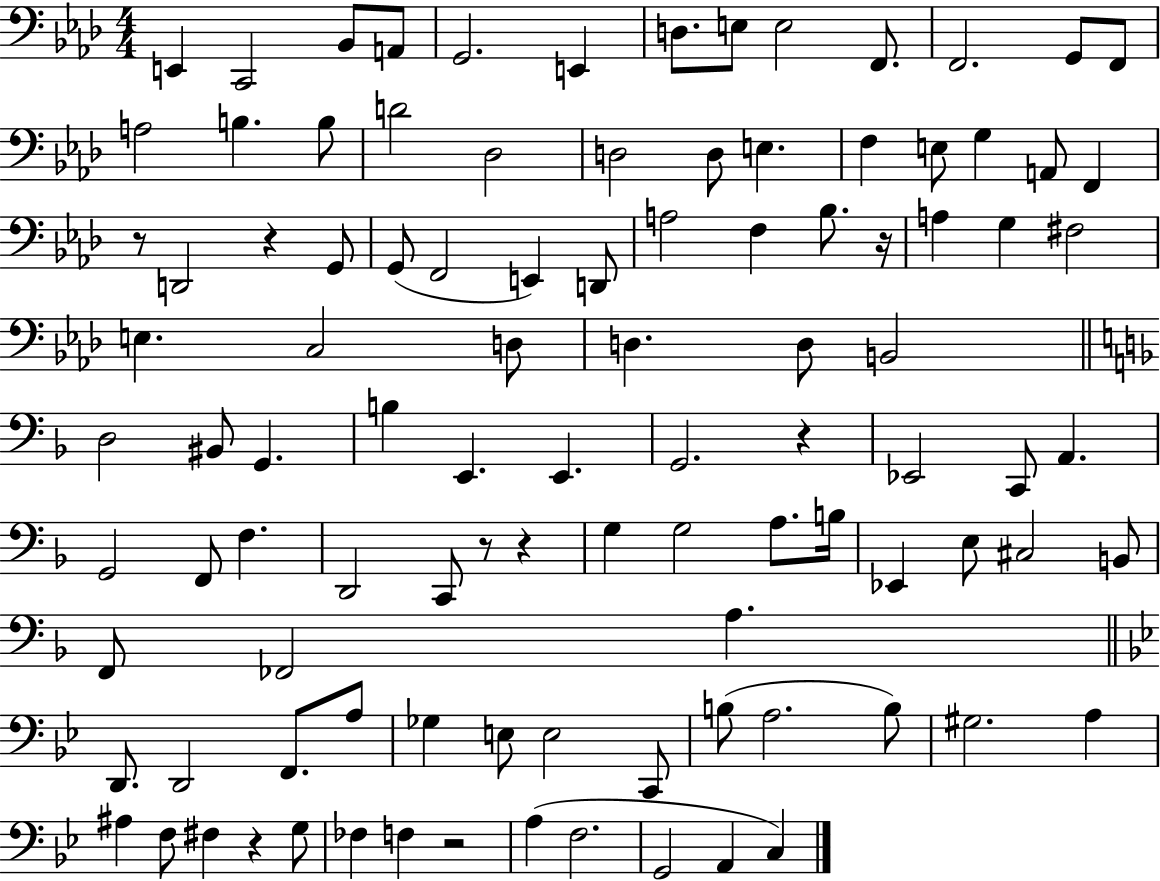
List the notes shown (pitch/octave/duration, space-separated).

E2/q C2/h Bb2/e A2/e G2/h. E2/q D3/e. E3/e E3/h F2/e. F2/h. G2/e F2/e A3/h B3/q. B3/e D4/h Db3/h D3/h D3/e E3/q. F3/q E3/e G3/q A2/e F2/q R/e D2/h R/q G2/e G2/e F2/h E2/q D2/e A3/h F3/q Bb3/e. R/s A3/q G3/q F#3/h E3/q. C3/h D3/e D3/q. D3/e B2/h D3/h B#2/e G2/q. B3/q E2/q. E2/q. G2/h. R/q Eb2/h C2/e A2/q. G2/h F2/e F3/q. D2/h C2/e R/e R/q G3/q G3/h A3/e. B3/s Eb2/q E3/e C#3/h B2/e F2/e Fb2/h A3/q. D2/e. D2/h F2/e. A3/e Gb3/q E3/e E3/h C2/e B3/e A3/h. B3/e G#3/h. A3/q A#3/q F3/e F#3/q R/q G3/e Fb3/q F3/q R/h A3/q F3/h. G2/h A2/q C3/q